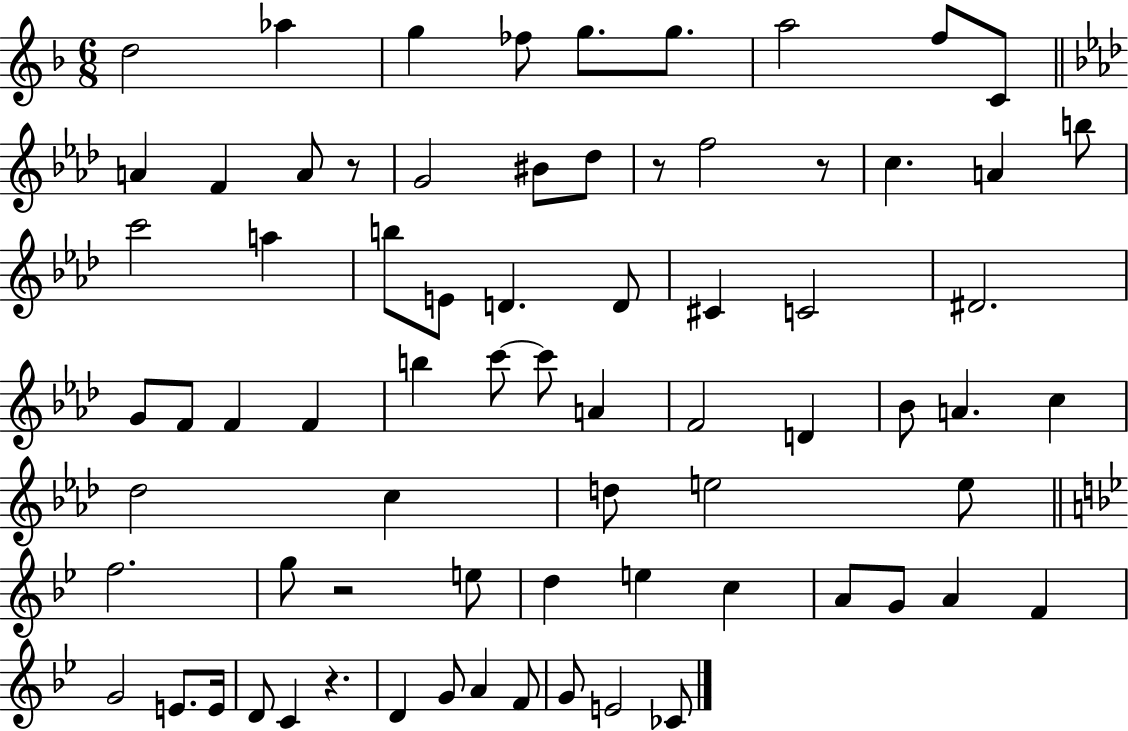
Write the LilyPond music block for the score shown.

{
  \clef treble
  \numericTimeSignature
  \time 6/8
  \key f \major
  d''2 aes''4 | g''4 fes''8 g''8. g''8. | a''2 f''8 c'8 | \bar "||" \break \key f \minor a'4 f'4 a'8 r8 | g'2 bis'8 des''8 | r8 f''2 r8 | c''4. a'4 b''8 | \break c'''2 a''4 | b''8 e'8 d'4. d'8 | cis'4 c'2 | dis'2. | \break g'8 f'8 f'4 f'4 | b''4 c'''8~ c'''8 a'4 | f'2 d'4 | bes'8 a'4. c''4 | \break des''2 c''4 | d''8 e''2 e''8 | \bar "||" \break \key g \minor f''2. | g''8 r2 e''8 | d''4 e''4 c''4 | a'8 g'8 a'4 f'4 | \break g'2 e'8. e'16 | d'8 c'4 r4. | d'4 g'8 a'4 f'8 | g'8 e'2 ces'8 | \break \bar "|."
}